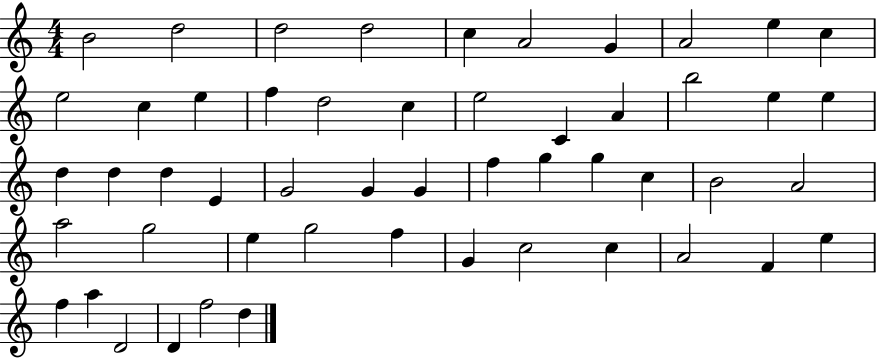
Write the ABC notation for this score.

X:1
T:
M:4/4
L:1/8
K:C
B4 d4 | d4 d4 | c2 A4 G2 | A4 e2 c2 |
e4 c2 e2 | f2 d4 c2 | e4 C2 A2 | b4 e2 e2 |
d2 d2 d2 E2 | G4 G2 G2 | f2 g2 g2 c2 | B4 A4 |
a4 g4 | e2 g4 f2 | G2 c4 c2 | A4 F2 e2 |
f2 a2 D4 | D2 f4 d2 |]